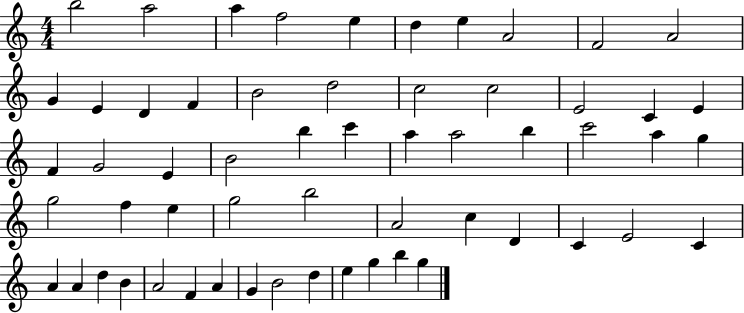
{
  \clef treble
  \numericTimeSignature
  \time 4/4
  \key c \major
  b''2 a''2 | a''4 f''2 e''4 | d''4 e''4 a'2 | f'2 a'2 | \break g'4 e'4 d'4 f'4 | b'2 d''2 | c''2 c''2 | e'2 c'4 e'4 | \break f'4 g'2 e'4 | b'2 b''4 c'''4 | a''4 a''2 b''4 | c'''2 a''4 g''4 | \break g''2 f''4 e''4 | g''2 b''2 | a'2 c''4 d'4 | c'4 e'2 c'4 | \break a'4 a'4 d''4 b'4 | a'2 f'4 a'4 | g'4 b'2 d''4 | e''4 g''4 b''4 g''4 | \break \bar "|."
}